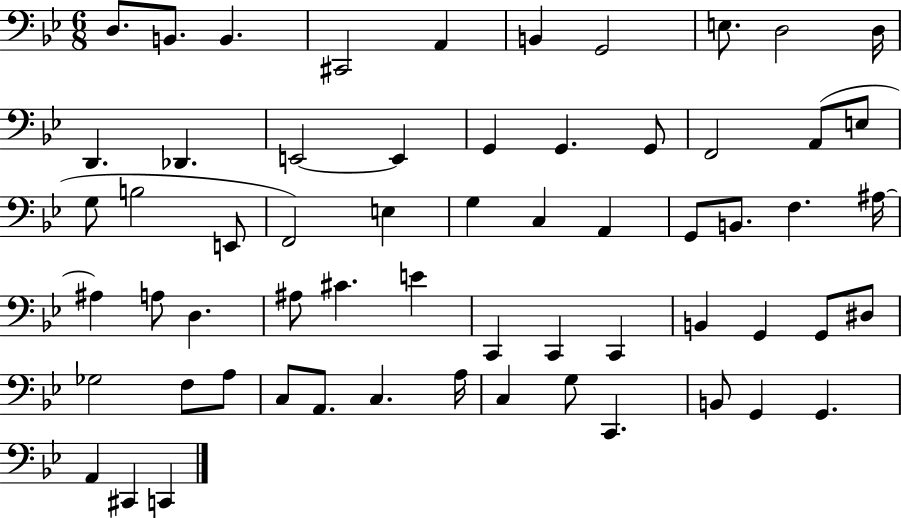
X:1
T:
M:6/8
L:1/8
K:Bb clef=bass
D,3/2 =B,,3/2 =B,,3 | ^C,,4 A,,2 | =B,,2 G,,4 | =E,3/2 D,4 D,/2 |
D,,3 _D,,3 | =E,,4- =E,,2 | G,,2 G,,3 G,, | F,,4 (A,, =E, |
G, =B,4 =E,, | F,,4) =E,2 | G,2 C,2 A,,2 | G,, =B,,3/2 F,3 ^A,/2- |
^A,2 =A, D,3 | ^A, ^C3 =E2 | C,,2 C,,2 C,,2 | =B,,2 G,,2 G,, ^D, |
_G,4 F, A, | C, A,,3/2 C,3 A,/2 | C,2 G, C,,3 | =B,, G,,2 G,,3 |
A,,2 ^C,,2 =C,,2 |]